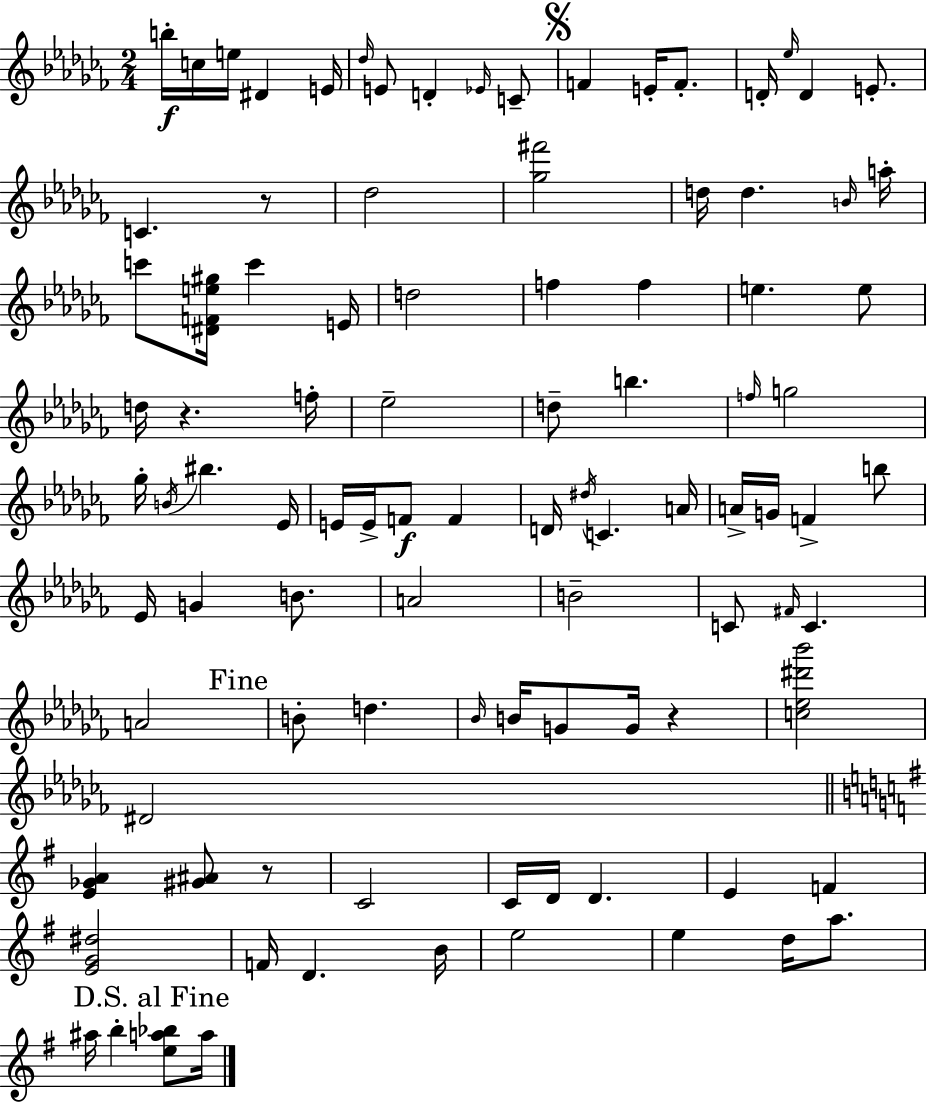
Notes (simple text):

B5/s C5/s E5/s D#4/q E4/s {Db5/s} E4/e D4/q {Eb4/s} C4/e F4/q E4/s F4/e. D4/s {Eb5/s} D4/q E4/e. C4/q. R/e Db5/h [Gb5,F#6]/h D5/s D5/q. {B4/s} A5/s C6/e [D#4,F4,E5,G#5]/s C6/q E4/s D5/h F5/q F5/q E5/q. E5/e D5/s R/q. F5/s Eb5/h D5/e B5/q. {F5/s} G5/h Gb5/s {B4/s} B#5/q. Eb4/s E4/s E4/s F4/e F4/q D4/s {D#5/s} C4/q. A4/s A4/s G4/s F4/q B5/e Eb4/s G4/q B4/e. A4/h B4/h C4/e {F#4/s} C4/q. A4/h B4/e D5/q. {Bb4/s} B4/s G4/e G4/s R/q [C5,Eb5,D#6,Bb6]/h D#4/h [E4,Gb4,A4]/q [G#4,A#4]/e R/e C4/h C4/s D4/s D4/q. E4/q F4/q [E4,G4,D#5]/h F4/s D4/q. B4/s E5/h E5/q D5/s A5/e. A#5/s B5/q [E5,A5,Bb5]/e A5/s